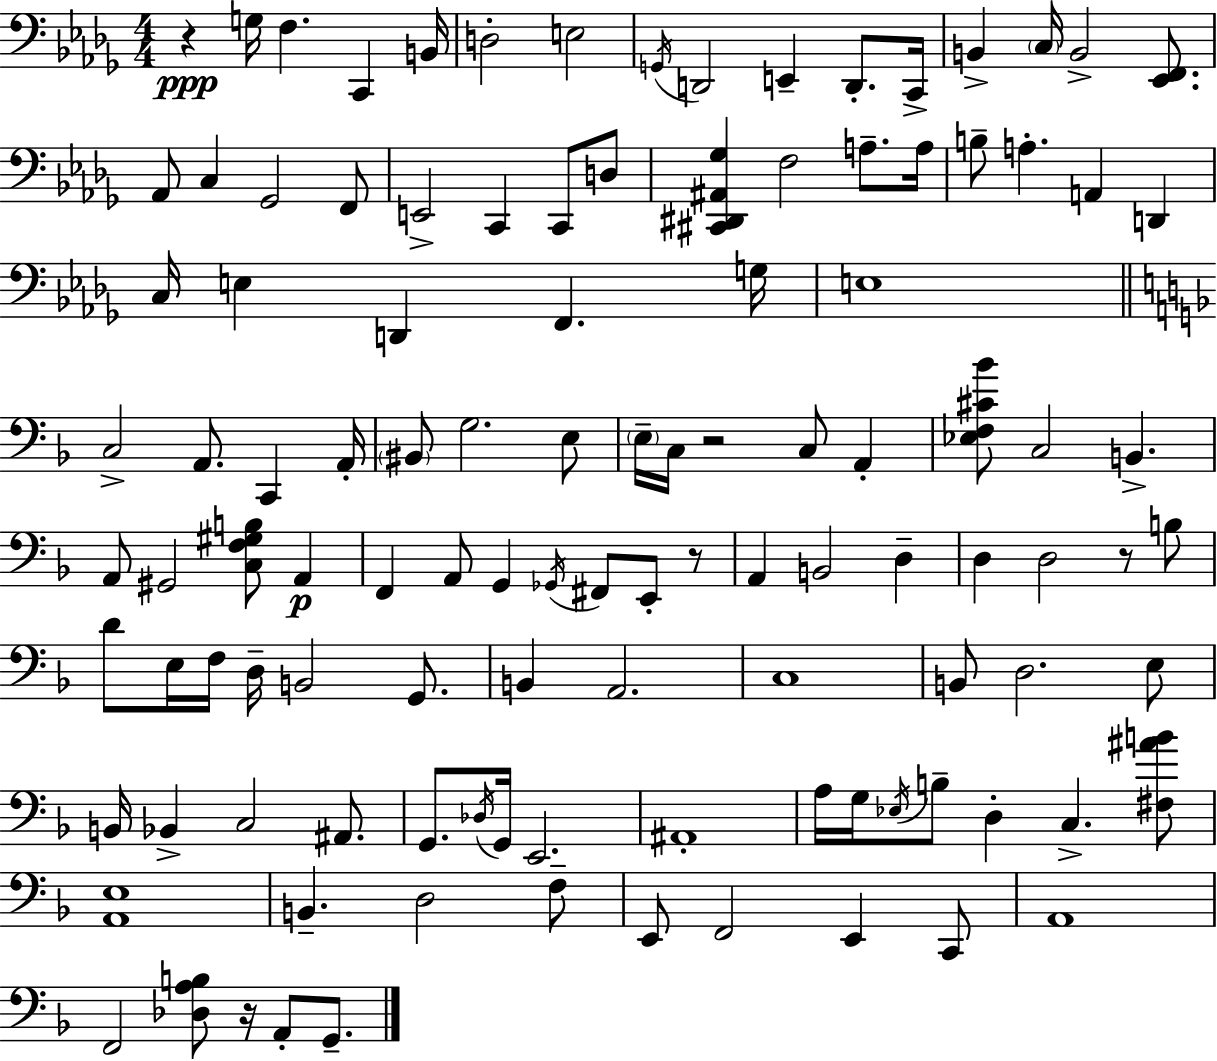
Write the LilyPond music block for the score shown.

{
  \clef bass
  \numericTimeSignature
  \time 4/4
  \key bes \minor
  r4\ppp g16 f4. c,4 b,16 | d2-. e2 | \acciaccatura { g,16 } d,2 e,4-- d,8.-. c,16-> | b,4-> \parenthesize c16 b,2-> <ees, f,>8. | \break aes,8 c4 ges,2 f,8 | e,2-> c,4 c,8 d8 | <cis, dis, ais, ges>4 f2 a8.-- a16 | b8-- a4.-. a,4 d,4 | \break c16 e4 d,4 f,4. g16 | e1 | \bar "||" \break \key f \major c2-> a,8. c,4 a,16-. | \parenthesize bis,8 g2. e8 | \parenthesize e16-- c16 r2 c8 a,4-. | <ees f cis' bes'>8 c2 b,4.-> | \break a,8 gis,2 <c f gis b>8 a,4\p | f,4 a,8 g,4 \acciaccatura { ges,16 } fis,8 e,8-. r8 | a,4 b,2 d4-- | d4 d2 r8 b8 | \break d'8 e16 f16 d16-- b,2 g,8. | b,4 a,2. | c1 | b,8 d2. e8 | \break b,16 bes,4-> c2 ais,8. | g,8. \acciaccatura { des16 } g,16 e,2. | ais,1-. | a16 g16 \acciaccatura { ees16 } b8-- d4-. c4.-> <fis ais' b'>8 | \break <a, e>1 | b,4.-- d2 f8-- | e,8 f,2 e,4 c,8 | a,1 | \break f,2 <des a b>8 r16 a,8-. g,8.-- | \bar "|."
}